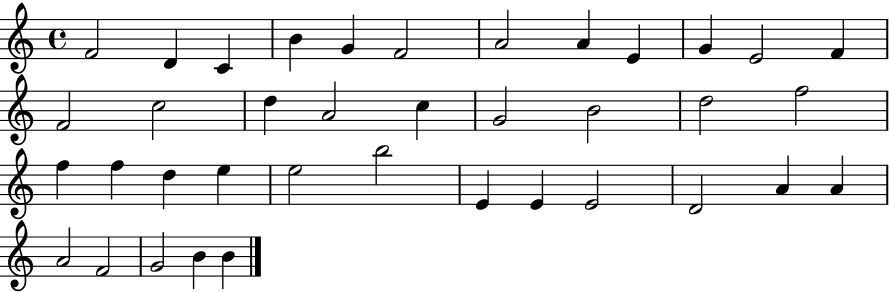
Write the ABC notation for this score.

X:1
T:
M:C
L:1/8
K:C
F4 D2 C2 | B2 G2 F4 | A4 A2 E2 | G2 E4 F2 |
F4 c4 | d2 A4 c2 | G4 B4 | d4 f4 |
f2 f2 d2 e2 | e4 b4 | E2 E2 E4 | D4 A2 A2 |
A4 F4 | G4 B2 B2 |]